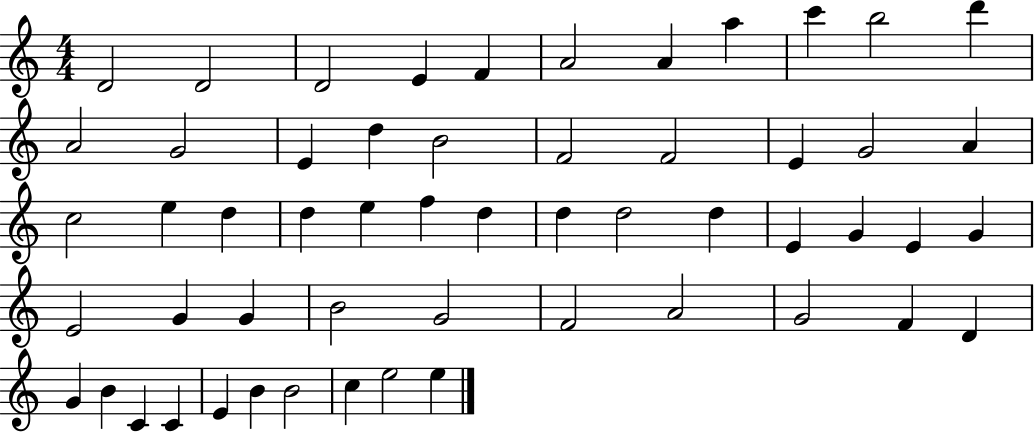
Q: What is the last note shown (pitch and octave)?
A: E5